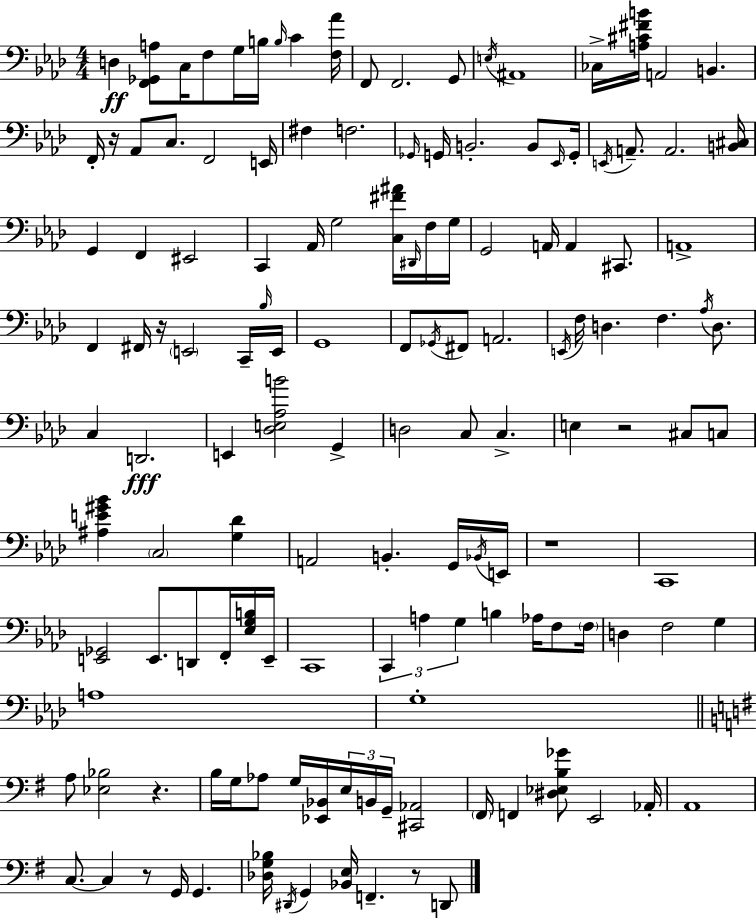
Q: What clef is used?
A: bass